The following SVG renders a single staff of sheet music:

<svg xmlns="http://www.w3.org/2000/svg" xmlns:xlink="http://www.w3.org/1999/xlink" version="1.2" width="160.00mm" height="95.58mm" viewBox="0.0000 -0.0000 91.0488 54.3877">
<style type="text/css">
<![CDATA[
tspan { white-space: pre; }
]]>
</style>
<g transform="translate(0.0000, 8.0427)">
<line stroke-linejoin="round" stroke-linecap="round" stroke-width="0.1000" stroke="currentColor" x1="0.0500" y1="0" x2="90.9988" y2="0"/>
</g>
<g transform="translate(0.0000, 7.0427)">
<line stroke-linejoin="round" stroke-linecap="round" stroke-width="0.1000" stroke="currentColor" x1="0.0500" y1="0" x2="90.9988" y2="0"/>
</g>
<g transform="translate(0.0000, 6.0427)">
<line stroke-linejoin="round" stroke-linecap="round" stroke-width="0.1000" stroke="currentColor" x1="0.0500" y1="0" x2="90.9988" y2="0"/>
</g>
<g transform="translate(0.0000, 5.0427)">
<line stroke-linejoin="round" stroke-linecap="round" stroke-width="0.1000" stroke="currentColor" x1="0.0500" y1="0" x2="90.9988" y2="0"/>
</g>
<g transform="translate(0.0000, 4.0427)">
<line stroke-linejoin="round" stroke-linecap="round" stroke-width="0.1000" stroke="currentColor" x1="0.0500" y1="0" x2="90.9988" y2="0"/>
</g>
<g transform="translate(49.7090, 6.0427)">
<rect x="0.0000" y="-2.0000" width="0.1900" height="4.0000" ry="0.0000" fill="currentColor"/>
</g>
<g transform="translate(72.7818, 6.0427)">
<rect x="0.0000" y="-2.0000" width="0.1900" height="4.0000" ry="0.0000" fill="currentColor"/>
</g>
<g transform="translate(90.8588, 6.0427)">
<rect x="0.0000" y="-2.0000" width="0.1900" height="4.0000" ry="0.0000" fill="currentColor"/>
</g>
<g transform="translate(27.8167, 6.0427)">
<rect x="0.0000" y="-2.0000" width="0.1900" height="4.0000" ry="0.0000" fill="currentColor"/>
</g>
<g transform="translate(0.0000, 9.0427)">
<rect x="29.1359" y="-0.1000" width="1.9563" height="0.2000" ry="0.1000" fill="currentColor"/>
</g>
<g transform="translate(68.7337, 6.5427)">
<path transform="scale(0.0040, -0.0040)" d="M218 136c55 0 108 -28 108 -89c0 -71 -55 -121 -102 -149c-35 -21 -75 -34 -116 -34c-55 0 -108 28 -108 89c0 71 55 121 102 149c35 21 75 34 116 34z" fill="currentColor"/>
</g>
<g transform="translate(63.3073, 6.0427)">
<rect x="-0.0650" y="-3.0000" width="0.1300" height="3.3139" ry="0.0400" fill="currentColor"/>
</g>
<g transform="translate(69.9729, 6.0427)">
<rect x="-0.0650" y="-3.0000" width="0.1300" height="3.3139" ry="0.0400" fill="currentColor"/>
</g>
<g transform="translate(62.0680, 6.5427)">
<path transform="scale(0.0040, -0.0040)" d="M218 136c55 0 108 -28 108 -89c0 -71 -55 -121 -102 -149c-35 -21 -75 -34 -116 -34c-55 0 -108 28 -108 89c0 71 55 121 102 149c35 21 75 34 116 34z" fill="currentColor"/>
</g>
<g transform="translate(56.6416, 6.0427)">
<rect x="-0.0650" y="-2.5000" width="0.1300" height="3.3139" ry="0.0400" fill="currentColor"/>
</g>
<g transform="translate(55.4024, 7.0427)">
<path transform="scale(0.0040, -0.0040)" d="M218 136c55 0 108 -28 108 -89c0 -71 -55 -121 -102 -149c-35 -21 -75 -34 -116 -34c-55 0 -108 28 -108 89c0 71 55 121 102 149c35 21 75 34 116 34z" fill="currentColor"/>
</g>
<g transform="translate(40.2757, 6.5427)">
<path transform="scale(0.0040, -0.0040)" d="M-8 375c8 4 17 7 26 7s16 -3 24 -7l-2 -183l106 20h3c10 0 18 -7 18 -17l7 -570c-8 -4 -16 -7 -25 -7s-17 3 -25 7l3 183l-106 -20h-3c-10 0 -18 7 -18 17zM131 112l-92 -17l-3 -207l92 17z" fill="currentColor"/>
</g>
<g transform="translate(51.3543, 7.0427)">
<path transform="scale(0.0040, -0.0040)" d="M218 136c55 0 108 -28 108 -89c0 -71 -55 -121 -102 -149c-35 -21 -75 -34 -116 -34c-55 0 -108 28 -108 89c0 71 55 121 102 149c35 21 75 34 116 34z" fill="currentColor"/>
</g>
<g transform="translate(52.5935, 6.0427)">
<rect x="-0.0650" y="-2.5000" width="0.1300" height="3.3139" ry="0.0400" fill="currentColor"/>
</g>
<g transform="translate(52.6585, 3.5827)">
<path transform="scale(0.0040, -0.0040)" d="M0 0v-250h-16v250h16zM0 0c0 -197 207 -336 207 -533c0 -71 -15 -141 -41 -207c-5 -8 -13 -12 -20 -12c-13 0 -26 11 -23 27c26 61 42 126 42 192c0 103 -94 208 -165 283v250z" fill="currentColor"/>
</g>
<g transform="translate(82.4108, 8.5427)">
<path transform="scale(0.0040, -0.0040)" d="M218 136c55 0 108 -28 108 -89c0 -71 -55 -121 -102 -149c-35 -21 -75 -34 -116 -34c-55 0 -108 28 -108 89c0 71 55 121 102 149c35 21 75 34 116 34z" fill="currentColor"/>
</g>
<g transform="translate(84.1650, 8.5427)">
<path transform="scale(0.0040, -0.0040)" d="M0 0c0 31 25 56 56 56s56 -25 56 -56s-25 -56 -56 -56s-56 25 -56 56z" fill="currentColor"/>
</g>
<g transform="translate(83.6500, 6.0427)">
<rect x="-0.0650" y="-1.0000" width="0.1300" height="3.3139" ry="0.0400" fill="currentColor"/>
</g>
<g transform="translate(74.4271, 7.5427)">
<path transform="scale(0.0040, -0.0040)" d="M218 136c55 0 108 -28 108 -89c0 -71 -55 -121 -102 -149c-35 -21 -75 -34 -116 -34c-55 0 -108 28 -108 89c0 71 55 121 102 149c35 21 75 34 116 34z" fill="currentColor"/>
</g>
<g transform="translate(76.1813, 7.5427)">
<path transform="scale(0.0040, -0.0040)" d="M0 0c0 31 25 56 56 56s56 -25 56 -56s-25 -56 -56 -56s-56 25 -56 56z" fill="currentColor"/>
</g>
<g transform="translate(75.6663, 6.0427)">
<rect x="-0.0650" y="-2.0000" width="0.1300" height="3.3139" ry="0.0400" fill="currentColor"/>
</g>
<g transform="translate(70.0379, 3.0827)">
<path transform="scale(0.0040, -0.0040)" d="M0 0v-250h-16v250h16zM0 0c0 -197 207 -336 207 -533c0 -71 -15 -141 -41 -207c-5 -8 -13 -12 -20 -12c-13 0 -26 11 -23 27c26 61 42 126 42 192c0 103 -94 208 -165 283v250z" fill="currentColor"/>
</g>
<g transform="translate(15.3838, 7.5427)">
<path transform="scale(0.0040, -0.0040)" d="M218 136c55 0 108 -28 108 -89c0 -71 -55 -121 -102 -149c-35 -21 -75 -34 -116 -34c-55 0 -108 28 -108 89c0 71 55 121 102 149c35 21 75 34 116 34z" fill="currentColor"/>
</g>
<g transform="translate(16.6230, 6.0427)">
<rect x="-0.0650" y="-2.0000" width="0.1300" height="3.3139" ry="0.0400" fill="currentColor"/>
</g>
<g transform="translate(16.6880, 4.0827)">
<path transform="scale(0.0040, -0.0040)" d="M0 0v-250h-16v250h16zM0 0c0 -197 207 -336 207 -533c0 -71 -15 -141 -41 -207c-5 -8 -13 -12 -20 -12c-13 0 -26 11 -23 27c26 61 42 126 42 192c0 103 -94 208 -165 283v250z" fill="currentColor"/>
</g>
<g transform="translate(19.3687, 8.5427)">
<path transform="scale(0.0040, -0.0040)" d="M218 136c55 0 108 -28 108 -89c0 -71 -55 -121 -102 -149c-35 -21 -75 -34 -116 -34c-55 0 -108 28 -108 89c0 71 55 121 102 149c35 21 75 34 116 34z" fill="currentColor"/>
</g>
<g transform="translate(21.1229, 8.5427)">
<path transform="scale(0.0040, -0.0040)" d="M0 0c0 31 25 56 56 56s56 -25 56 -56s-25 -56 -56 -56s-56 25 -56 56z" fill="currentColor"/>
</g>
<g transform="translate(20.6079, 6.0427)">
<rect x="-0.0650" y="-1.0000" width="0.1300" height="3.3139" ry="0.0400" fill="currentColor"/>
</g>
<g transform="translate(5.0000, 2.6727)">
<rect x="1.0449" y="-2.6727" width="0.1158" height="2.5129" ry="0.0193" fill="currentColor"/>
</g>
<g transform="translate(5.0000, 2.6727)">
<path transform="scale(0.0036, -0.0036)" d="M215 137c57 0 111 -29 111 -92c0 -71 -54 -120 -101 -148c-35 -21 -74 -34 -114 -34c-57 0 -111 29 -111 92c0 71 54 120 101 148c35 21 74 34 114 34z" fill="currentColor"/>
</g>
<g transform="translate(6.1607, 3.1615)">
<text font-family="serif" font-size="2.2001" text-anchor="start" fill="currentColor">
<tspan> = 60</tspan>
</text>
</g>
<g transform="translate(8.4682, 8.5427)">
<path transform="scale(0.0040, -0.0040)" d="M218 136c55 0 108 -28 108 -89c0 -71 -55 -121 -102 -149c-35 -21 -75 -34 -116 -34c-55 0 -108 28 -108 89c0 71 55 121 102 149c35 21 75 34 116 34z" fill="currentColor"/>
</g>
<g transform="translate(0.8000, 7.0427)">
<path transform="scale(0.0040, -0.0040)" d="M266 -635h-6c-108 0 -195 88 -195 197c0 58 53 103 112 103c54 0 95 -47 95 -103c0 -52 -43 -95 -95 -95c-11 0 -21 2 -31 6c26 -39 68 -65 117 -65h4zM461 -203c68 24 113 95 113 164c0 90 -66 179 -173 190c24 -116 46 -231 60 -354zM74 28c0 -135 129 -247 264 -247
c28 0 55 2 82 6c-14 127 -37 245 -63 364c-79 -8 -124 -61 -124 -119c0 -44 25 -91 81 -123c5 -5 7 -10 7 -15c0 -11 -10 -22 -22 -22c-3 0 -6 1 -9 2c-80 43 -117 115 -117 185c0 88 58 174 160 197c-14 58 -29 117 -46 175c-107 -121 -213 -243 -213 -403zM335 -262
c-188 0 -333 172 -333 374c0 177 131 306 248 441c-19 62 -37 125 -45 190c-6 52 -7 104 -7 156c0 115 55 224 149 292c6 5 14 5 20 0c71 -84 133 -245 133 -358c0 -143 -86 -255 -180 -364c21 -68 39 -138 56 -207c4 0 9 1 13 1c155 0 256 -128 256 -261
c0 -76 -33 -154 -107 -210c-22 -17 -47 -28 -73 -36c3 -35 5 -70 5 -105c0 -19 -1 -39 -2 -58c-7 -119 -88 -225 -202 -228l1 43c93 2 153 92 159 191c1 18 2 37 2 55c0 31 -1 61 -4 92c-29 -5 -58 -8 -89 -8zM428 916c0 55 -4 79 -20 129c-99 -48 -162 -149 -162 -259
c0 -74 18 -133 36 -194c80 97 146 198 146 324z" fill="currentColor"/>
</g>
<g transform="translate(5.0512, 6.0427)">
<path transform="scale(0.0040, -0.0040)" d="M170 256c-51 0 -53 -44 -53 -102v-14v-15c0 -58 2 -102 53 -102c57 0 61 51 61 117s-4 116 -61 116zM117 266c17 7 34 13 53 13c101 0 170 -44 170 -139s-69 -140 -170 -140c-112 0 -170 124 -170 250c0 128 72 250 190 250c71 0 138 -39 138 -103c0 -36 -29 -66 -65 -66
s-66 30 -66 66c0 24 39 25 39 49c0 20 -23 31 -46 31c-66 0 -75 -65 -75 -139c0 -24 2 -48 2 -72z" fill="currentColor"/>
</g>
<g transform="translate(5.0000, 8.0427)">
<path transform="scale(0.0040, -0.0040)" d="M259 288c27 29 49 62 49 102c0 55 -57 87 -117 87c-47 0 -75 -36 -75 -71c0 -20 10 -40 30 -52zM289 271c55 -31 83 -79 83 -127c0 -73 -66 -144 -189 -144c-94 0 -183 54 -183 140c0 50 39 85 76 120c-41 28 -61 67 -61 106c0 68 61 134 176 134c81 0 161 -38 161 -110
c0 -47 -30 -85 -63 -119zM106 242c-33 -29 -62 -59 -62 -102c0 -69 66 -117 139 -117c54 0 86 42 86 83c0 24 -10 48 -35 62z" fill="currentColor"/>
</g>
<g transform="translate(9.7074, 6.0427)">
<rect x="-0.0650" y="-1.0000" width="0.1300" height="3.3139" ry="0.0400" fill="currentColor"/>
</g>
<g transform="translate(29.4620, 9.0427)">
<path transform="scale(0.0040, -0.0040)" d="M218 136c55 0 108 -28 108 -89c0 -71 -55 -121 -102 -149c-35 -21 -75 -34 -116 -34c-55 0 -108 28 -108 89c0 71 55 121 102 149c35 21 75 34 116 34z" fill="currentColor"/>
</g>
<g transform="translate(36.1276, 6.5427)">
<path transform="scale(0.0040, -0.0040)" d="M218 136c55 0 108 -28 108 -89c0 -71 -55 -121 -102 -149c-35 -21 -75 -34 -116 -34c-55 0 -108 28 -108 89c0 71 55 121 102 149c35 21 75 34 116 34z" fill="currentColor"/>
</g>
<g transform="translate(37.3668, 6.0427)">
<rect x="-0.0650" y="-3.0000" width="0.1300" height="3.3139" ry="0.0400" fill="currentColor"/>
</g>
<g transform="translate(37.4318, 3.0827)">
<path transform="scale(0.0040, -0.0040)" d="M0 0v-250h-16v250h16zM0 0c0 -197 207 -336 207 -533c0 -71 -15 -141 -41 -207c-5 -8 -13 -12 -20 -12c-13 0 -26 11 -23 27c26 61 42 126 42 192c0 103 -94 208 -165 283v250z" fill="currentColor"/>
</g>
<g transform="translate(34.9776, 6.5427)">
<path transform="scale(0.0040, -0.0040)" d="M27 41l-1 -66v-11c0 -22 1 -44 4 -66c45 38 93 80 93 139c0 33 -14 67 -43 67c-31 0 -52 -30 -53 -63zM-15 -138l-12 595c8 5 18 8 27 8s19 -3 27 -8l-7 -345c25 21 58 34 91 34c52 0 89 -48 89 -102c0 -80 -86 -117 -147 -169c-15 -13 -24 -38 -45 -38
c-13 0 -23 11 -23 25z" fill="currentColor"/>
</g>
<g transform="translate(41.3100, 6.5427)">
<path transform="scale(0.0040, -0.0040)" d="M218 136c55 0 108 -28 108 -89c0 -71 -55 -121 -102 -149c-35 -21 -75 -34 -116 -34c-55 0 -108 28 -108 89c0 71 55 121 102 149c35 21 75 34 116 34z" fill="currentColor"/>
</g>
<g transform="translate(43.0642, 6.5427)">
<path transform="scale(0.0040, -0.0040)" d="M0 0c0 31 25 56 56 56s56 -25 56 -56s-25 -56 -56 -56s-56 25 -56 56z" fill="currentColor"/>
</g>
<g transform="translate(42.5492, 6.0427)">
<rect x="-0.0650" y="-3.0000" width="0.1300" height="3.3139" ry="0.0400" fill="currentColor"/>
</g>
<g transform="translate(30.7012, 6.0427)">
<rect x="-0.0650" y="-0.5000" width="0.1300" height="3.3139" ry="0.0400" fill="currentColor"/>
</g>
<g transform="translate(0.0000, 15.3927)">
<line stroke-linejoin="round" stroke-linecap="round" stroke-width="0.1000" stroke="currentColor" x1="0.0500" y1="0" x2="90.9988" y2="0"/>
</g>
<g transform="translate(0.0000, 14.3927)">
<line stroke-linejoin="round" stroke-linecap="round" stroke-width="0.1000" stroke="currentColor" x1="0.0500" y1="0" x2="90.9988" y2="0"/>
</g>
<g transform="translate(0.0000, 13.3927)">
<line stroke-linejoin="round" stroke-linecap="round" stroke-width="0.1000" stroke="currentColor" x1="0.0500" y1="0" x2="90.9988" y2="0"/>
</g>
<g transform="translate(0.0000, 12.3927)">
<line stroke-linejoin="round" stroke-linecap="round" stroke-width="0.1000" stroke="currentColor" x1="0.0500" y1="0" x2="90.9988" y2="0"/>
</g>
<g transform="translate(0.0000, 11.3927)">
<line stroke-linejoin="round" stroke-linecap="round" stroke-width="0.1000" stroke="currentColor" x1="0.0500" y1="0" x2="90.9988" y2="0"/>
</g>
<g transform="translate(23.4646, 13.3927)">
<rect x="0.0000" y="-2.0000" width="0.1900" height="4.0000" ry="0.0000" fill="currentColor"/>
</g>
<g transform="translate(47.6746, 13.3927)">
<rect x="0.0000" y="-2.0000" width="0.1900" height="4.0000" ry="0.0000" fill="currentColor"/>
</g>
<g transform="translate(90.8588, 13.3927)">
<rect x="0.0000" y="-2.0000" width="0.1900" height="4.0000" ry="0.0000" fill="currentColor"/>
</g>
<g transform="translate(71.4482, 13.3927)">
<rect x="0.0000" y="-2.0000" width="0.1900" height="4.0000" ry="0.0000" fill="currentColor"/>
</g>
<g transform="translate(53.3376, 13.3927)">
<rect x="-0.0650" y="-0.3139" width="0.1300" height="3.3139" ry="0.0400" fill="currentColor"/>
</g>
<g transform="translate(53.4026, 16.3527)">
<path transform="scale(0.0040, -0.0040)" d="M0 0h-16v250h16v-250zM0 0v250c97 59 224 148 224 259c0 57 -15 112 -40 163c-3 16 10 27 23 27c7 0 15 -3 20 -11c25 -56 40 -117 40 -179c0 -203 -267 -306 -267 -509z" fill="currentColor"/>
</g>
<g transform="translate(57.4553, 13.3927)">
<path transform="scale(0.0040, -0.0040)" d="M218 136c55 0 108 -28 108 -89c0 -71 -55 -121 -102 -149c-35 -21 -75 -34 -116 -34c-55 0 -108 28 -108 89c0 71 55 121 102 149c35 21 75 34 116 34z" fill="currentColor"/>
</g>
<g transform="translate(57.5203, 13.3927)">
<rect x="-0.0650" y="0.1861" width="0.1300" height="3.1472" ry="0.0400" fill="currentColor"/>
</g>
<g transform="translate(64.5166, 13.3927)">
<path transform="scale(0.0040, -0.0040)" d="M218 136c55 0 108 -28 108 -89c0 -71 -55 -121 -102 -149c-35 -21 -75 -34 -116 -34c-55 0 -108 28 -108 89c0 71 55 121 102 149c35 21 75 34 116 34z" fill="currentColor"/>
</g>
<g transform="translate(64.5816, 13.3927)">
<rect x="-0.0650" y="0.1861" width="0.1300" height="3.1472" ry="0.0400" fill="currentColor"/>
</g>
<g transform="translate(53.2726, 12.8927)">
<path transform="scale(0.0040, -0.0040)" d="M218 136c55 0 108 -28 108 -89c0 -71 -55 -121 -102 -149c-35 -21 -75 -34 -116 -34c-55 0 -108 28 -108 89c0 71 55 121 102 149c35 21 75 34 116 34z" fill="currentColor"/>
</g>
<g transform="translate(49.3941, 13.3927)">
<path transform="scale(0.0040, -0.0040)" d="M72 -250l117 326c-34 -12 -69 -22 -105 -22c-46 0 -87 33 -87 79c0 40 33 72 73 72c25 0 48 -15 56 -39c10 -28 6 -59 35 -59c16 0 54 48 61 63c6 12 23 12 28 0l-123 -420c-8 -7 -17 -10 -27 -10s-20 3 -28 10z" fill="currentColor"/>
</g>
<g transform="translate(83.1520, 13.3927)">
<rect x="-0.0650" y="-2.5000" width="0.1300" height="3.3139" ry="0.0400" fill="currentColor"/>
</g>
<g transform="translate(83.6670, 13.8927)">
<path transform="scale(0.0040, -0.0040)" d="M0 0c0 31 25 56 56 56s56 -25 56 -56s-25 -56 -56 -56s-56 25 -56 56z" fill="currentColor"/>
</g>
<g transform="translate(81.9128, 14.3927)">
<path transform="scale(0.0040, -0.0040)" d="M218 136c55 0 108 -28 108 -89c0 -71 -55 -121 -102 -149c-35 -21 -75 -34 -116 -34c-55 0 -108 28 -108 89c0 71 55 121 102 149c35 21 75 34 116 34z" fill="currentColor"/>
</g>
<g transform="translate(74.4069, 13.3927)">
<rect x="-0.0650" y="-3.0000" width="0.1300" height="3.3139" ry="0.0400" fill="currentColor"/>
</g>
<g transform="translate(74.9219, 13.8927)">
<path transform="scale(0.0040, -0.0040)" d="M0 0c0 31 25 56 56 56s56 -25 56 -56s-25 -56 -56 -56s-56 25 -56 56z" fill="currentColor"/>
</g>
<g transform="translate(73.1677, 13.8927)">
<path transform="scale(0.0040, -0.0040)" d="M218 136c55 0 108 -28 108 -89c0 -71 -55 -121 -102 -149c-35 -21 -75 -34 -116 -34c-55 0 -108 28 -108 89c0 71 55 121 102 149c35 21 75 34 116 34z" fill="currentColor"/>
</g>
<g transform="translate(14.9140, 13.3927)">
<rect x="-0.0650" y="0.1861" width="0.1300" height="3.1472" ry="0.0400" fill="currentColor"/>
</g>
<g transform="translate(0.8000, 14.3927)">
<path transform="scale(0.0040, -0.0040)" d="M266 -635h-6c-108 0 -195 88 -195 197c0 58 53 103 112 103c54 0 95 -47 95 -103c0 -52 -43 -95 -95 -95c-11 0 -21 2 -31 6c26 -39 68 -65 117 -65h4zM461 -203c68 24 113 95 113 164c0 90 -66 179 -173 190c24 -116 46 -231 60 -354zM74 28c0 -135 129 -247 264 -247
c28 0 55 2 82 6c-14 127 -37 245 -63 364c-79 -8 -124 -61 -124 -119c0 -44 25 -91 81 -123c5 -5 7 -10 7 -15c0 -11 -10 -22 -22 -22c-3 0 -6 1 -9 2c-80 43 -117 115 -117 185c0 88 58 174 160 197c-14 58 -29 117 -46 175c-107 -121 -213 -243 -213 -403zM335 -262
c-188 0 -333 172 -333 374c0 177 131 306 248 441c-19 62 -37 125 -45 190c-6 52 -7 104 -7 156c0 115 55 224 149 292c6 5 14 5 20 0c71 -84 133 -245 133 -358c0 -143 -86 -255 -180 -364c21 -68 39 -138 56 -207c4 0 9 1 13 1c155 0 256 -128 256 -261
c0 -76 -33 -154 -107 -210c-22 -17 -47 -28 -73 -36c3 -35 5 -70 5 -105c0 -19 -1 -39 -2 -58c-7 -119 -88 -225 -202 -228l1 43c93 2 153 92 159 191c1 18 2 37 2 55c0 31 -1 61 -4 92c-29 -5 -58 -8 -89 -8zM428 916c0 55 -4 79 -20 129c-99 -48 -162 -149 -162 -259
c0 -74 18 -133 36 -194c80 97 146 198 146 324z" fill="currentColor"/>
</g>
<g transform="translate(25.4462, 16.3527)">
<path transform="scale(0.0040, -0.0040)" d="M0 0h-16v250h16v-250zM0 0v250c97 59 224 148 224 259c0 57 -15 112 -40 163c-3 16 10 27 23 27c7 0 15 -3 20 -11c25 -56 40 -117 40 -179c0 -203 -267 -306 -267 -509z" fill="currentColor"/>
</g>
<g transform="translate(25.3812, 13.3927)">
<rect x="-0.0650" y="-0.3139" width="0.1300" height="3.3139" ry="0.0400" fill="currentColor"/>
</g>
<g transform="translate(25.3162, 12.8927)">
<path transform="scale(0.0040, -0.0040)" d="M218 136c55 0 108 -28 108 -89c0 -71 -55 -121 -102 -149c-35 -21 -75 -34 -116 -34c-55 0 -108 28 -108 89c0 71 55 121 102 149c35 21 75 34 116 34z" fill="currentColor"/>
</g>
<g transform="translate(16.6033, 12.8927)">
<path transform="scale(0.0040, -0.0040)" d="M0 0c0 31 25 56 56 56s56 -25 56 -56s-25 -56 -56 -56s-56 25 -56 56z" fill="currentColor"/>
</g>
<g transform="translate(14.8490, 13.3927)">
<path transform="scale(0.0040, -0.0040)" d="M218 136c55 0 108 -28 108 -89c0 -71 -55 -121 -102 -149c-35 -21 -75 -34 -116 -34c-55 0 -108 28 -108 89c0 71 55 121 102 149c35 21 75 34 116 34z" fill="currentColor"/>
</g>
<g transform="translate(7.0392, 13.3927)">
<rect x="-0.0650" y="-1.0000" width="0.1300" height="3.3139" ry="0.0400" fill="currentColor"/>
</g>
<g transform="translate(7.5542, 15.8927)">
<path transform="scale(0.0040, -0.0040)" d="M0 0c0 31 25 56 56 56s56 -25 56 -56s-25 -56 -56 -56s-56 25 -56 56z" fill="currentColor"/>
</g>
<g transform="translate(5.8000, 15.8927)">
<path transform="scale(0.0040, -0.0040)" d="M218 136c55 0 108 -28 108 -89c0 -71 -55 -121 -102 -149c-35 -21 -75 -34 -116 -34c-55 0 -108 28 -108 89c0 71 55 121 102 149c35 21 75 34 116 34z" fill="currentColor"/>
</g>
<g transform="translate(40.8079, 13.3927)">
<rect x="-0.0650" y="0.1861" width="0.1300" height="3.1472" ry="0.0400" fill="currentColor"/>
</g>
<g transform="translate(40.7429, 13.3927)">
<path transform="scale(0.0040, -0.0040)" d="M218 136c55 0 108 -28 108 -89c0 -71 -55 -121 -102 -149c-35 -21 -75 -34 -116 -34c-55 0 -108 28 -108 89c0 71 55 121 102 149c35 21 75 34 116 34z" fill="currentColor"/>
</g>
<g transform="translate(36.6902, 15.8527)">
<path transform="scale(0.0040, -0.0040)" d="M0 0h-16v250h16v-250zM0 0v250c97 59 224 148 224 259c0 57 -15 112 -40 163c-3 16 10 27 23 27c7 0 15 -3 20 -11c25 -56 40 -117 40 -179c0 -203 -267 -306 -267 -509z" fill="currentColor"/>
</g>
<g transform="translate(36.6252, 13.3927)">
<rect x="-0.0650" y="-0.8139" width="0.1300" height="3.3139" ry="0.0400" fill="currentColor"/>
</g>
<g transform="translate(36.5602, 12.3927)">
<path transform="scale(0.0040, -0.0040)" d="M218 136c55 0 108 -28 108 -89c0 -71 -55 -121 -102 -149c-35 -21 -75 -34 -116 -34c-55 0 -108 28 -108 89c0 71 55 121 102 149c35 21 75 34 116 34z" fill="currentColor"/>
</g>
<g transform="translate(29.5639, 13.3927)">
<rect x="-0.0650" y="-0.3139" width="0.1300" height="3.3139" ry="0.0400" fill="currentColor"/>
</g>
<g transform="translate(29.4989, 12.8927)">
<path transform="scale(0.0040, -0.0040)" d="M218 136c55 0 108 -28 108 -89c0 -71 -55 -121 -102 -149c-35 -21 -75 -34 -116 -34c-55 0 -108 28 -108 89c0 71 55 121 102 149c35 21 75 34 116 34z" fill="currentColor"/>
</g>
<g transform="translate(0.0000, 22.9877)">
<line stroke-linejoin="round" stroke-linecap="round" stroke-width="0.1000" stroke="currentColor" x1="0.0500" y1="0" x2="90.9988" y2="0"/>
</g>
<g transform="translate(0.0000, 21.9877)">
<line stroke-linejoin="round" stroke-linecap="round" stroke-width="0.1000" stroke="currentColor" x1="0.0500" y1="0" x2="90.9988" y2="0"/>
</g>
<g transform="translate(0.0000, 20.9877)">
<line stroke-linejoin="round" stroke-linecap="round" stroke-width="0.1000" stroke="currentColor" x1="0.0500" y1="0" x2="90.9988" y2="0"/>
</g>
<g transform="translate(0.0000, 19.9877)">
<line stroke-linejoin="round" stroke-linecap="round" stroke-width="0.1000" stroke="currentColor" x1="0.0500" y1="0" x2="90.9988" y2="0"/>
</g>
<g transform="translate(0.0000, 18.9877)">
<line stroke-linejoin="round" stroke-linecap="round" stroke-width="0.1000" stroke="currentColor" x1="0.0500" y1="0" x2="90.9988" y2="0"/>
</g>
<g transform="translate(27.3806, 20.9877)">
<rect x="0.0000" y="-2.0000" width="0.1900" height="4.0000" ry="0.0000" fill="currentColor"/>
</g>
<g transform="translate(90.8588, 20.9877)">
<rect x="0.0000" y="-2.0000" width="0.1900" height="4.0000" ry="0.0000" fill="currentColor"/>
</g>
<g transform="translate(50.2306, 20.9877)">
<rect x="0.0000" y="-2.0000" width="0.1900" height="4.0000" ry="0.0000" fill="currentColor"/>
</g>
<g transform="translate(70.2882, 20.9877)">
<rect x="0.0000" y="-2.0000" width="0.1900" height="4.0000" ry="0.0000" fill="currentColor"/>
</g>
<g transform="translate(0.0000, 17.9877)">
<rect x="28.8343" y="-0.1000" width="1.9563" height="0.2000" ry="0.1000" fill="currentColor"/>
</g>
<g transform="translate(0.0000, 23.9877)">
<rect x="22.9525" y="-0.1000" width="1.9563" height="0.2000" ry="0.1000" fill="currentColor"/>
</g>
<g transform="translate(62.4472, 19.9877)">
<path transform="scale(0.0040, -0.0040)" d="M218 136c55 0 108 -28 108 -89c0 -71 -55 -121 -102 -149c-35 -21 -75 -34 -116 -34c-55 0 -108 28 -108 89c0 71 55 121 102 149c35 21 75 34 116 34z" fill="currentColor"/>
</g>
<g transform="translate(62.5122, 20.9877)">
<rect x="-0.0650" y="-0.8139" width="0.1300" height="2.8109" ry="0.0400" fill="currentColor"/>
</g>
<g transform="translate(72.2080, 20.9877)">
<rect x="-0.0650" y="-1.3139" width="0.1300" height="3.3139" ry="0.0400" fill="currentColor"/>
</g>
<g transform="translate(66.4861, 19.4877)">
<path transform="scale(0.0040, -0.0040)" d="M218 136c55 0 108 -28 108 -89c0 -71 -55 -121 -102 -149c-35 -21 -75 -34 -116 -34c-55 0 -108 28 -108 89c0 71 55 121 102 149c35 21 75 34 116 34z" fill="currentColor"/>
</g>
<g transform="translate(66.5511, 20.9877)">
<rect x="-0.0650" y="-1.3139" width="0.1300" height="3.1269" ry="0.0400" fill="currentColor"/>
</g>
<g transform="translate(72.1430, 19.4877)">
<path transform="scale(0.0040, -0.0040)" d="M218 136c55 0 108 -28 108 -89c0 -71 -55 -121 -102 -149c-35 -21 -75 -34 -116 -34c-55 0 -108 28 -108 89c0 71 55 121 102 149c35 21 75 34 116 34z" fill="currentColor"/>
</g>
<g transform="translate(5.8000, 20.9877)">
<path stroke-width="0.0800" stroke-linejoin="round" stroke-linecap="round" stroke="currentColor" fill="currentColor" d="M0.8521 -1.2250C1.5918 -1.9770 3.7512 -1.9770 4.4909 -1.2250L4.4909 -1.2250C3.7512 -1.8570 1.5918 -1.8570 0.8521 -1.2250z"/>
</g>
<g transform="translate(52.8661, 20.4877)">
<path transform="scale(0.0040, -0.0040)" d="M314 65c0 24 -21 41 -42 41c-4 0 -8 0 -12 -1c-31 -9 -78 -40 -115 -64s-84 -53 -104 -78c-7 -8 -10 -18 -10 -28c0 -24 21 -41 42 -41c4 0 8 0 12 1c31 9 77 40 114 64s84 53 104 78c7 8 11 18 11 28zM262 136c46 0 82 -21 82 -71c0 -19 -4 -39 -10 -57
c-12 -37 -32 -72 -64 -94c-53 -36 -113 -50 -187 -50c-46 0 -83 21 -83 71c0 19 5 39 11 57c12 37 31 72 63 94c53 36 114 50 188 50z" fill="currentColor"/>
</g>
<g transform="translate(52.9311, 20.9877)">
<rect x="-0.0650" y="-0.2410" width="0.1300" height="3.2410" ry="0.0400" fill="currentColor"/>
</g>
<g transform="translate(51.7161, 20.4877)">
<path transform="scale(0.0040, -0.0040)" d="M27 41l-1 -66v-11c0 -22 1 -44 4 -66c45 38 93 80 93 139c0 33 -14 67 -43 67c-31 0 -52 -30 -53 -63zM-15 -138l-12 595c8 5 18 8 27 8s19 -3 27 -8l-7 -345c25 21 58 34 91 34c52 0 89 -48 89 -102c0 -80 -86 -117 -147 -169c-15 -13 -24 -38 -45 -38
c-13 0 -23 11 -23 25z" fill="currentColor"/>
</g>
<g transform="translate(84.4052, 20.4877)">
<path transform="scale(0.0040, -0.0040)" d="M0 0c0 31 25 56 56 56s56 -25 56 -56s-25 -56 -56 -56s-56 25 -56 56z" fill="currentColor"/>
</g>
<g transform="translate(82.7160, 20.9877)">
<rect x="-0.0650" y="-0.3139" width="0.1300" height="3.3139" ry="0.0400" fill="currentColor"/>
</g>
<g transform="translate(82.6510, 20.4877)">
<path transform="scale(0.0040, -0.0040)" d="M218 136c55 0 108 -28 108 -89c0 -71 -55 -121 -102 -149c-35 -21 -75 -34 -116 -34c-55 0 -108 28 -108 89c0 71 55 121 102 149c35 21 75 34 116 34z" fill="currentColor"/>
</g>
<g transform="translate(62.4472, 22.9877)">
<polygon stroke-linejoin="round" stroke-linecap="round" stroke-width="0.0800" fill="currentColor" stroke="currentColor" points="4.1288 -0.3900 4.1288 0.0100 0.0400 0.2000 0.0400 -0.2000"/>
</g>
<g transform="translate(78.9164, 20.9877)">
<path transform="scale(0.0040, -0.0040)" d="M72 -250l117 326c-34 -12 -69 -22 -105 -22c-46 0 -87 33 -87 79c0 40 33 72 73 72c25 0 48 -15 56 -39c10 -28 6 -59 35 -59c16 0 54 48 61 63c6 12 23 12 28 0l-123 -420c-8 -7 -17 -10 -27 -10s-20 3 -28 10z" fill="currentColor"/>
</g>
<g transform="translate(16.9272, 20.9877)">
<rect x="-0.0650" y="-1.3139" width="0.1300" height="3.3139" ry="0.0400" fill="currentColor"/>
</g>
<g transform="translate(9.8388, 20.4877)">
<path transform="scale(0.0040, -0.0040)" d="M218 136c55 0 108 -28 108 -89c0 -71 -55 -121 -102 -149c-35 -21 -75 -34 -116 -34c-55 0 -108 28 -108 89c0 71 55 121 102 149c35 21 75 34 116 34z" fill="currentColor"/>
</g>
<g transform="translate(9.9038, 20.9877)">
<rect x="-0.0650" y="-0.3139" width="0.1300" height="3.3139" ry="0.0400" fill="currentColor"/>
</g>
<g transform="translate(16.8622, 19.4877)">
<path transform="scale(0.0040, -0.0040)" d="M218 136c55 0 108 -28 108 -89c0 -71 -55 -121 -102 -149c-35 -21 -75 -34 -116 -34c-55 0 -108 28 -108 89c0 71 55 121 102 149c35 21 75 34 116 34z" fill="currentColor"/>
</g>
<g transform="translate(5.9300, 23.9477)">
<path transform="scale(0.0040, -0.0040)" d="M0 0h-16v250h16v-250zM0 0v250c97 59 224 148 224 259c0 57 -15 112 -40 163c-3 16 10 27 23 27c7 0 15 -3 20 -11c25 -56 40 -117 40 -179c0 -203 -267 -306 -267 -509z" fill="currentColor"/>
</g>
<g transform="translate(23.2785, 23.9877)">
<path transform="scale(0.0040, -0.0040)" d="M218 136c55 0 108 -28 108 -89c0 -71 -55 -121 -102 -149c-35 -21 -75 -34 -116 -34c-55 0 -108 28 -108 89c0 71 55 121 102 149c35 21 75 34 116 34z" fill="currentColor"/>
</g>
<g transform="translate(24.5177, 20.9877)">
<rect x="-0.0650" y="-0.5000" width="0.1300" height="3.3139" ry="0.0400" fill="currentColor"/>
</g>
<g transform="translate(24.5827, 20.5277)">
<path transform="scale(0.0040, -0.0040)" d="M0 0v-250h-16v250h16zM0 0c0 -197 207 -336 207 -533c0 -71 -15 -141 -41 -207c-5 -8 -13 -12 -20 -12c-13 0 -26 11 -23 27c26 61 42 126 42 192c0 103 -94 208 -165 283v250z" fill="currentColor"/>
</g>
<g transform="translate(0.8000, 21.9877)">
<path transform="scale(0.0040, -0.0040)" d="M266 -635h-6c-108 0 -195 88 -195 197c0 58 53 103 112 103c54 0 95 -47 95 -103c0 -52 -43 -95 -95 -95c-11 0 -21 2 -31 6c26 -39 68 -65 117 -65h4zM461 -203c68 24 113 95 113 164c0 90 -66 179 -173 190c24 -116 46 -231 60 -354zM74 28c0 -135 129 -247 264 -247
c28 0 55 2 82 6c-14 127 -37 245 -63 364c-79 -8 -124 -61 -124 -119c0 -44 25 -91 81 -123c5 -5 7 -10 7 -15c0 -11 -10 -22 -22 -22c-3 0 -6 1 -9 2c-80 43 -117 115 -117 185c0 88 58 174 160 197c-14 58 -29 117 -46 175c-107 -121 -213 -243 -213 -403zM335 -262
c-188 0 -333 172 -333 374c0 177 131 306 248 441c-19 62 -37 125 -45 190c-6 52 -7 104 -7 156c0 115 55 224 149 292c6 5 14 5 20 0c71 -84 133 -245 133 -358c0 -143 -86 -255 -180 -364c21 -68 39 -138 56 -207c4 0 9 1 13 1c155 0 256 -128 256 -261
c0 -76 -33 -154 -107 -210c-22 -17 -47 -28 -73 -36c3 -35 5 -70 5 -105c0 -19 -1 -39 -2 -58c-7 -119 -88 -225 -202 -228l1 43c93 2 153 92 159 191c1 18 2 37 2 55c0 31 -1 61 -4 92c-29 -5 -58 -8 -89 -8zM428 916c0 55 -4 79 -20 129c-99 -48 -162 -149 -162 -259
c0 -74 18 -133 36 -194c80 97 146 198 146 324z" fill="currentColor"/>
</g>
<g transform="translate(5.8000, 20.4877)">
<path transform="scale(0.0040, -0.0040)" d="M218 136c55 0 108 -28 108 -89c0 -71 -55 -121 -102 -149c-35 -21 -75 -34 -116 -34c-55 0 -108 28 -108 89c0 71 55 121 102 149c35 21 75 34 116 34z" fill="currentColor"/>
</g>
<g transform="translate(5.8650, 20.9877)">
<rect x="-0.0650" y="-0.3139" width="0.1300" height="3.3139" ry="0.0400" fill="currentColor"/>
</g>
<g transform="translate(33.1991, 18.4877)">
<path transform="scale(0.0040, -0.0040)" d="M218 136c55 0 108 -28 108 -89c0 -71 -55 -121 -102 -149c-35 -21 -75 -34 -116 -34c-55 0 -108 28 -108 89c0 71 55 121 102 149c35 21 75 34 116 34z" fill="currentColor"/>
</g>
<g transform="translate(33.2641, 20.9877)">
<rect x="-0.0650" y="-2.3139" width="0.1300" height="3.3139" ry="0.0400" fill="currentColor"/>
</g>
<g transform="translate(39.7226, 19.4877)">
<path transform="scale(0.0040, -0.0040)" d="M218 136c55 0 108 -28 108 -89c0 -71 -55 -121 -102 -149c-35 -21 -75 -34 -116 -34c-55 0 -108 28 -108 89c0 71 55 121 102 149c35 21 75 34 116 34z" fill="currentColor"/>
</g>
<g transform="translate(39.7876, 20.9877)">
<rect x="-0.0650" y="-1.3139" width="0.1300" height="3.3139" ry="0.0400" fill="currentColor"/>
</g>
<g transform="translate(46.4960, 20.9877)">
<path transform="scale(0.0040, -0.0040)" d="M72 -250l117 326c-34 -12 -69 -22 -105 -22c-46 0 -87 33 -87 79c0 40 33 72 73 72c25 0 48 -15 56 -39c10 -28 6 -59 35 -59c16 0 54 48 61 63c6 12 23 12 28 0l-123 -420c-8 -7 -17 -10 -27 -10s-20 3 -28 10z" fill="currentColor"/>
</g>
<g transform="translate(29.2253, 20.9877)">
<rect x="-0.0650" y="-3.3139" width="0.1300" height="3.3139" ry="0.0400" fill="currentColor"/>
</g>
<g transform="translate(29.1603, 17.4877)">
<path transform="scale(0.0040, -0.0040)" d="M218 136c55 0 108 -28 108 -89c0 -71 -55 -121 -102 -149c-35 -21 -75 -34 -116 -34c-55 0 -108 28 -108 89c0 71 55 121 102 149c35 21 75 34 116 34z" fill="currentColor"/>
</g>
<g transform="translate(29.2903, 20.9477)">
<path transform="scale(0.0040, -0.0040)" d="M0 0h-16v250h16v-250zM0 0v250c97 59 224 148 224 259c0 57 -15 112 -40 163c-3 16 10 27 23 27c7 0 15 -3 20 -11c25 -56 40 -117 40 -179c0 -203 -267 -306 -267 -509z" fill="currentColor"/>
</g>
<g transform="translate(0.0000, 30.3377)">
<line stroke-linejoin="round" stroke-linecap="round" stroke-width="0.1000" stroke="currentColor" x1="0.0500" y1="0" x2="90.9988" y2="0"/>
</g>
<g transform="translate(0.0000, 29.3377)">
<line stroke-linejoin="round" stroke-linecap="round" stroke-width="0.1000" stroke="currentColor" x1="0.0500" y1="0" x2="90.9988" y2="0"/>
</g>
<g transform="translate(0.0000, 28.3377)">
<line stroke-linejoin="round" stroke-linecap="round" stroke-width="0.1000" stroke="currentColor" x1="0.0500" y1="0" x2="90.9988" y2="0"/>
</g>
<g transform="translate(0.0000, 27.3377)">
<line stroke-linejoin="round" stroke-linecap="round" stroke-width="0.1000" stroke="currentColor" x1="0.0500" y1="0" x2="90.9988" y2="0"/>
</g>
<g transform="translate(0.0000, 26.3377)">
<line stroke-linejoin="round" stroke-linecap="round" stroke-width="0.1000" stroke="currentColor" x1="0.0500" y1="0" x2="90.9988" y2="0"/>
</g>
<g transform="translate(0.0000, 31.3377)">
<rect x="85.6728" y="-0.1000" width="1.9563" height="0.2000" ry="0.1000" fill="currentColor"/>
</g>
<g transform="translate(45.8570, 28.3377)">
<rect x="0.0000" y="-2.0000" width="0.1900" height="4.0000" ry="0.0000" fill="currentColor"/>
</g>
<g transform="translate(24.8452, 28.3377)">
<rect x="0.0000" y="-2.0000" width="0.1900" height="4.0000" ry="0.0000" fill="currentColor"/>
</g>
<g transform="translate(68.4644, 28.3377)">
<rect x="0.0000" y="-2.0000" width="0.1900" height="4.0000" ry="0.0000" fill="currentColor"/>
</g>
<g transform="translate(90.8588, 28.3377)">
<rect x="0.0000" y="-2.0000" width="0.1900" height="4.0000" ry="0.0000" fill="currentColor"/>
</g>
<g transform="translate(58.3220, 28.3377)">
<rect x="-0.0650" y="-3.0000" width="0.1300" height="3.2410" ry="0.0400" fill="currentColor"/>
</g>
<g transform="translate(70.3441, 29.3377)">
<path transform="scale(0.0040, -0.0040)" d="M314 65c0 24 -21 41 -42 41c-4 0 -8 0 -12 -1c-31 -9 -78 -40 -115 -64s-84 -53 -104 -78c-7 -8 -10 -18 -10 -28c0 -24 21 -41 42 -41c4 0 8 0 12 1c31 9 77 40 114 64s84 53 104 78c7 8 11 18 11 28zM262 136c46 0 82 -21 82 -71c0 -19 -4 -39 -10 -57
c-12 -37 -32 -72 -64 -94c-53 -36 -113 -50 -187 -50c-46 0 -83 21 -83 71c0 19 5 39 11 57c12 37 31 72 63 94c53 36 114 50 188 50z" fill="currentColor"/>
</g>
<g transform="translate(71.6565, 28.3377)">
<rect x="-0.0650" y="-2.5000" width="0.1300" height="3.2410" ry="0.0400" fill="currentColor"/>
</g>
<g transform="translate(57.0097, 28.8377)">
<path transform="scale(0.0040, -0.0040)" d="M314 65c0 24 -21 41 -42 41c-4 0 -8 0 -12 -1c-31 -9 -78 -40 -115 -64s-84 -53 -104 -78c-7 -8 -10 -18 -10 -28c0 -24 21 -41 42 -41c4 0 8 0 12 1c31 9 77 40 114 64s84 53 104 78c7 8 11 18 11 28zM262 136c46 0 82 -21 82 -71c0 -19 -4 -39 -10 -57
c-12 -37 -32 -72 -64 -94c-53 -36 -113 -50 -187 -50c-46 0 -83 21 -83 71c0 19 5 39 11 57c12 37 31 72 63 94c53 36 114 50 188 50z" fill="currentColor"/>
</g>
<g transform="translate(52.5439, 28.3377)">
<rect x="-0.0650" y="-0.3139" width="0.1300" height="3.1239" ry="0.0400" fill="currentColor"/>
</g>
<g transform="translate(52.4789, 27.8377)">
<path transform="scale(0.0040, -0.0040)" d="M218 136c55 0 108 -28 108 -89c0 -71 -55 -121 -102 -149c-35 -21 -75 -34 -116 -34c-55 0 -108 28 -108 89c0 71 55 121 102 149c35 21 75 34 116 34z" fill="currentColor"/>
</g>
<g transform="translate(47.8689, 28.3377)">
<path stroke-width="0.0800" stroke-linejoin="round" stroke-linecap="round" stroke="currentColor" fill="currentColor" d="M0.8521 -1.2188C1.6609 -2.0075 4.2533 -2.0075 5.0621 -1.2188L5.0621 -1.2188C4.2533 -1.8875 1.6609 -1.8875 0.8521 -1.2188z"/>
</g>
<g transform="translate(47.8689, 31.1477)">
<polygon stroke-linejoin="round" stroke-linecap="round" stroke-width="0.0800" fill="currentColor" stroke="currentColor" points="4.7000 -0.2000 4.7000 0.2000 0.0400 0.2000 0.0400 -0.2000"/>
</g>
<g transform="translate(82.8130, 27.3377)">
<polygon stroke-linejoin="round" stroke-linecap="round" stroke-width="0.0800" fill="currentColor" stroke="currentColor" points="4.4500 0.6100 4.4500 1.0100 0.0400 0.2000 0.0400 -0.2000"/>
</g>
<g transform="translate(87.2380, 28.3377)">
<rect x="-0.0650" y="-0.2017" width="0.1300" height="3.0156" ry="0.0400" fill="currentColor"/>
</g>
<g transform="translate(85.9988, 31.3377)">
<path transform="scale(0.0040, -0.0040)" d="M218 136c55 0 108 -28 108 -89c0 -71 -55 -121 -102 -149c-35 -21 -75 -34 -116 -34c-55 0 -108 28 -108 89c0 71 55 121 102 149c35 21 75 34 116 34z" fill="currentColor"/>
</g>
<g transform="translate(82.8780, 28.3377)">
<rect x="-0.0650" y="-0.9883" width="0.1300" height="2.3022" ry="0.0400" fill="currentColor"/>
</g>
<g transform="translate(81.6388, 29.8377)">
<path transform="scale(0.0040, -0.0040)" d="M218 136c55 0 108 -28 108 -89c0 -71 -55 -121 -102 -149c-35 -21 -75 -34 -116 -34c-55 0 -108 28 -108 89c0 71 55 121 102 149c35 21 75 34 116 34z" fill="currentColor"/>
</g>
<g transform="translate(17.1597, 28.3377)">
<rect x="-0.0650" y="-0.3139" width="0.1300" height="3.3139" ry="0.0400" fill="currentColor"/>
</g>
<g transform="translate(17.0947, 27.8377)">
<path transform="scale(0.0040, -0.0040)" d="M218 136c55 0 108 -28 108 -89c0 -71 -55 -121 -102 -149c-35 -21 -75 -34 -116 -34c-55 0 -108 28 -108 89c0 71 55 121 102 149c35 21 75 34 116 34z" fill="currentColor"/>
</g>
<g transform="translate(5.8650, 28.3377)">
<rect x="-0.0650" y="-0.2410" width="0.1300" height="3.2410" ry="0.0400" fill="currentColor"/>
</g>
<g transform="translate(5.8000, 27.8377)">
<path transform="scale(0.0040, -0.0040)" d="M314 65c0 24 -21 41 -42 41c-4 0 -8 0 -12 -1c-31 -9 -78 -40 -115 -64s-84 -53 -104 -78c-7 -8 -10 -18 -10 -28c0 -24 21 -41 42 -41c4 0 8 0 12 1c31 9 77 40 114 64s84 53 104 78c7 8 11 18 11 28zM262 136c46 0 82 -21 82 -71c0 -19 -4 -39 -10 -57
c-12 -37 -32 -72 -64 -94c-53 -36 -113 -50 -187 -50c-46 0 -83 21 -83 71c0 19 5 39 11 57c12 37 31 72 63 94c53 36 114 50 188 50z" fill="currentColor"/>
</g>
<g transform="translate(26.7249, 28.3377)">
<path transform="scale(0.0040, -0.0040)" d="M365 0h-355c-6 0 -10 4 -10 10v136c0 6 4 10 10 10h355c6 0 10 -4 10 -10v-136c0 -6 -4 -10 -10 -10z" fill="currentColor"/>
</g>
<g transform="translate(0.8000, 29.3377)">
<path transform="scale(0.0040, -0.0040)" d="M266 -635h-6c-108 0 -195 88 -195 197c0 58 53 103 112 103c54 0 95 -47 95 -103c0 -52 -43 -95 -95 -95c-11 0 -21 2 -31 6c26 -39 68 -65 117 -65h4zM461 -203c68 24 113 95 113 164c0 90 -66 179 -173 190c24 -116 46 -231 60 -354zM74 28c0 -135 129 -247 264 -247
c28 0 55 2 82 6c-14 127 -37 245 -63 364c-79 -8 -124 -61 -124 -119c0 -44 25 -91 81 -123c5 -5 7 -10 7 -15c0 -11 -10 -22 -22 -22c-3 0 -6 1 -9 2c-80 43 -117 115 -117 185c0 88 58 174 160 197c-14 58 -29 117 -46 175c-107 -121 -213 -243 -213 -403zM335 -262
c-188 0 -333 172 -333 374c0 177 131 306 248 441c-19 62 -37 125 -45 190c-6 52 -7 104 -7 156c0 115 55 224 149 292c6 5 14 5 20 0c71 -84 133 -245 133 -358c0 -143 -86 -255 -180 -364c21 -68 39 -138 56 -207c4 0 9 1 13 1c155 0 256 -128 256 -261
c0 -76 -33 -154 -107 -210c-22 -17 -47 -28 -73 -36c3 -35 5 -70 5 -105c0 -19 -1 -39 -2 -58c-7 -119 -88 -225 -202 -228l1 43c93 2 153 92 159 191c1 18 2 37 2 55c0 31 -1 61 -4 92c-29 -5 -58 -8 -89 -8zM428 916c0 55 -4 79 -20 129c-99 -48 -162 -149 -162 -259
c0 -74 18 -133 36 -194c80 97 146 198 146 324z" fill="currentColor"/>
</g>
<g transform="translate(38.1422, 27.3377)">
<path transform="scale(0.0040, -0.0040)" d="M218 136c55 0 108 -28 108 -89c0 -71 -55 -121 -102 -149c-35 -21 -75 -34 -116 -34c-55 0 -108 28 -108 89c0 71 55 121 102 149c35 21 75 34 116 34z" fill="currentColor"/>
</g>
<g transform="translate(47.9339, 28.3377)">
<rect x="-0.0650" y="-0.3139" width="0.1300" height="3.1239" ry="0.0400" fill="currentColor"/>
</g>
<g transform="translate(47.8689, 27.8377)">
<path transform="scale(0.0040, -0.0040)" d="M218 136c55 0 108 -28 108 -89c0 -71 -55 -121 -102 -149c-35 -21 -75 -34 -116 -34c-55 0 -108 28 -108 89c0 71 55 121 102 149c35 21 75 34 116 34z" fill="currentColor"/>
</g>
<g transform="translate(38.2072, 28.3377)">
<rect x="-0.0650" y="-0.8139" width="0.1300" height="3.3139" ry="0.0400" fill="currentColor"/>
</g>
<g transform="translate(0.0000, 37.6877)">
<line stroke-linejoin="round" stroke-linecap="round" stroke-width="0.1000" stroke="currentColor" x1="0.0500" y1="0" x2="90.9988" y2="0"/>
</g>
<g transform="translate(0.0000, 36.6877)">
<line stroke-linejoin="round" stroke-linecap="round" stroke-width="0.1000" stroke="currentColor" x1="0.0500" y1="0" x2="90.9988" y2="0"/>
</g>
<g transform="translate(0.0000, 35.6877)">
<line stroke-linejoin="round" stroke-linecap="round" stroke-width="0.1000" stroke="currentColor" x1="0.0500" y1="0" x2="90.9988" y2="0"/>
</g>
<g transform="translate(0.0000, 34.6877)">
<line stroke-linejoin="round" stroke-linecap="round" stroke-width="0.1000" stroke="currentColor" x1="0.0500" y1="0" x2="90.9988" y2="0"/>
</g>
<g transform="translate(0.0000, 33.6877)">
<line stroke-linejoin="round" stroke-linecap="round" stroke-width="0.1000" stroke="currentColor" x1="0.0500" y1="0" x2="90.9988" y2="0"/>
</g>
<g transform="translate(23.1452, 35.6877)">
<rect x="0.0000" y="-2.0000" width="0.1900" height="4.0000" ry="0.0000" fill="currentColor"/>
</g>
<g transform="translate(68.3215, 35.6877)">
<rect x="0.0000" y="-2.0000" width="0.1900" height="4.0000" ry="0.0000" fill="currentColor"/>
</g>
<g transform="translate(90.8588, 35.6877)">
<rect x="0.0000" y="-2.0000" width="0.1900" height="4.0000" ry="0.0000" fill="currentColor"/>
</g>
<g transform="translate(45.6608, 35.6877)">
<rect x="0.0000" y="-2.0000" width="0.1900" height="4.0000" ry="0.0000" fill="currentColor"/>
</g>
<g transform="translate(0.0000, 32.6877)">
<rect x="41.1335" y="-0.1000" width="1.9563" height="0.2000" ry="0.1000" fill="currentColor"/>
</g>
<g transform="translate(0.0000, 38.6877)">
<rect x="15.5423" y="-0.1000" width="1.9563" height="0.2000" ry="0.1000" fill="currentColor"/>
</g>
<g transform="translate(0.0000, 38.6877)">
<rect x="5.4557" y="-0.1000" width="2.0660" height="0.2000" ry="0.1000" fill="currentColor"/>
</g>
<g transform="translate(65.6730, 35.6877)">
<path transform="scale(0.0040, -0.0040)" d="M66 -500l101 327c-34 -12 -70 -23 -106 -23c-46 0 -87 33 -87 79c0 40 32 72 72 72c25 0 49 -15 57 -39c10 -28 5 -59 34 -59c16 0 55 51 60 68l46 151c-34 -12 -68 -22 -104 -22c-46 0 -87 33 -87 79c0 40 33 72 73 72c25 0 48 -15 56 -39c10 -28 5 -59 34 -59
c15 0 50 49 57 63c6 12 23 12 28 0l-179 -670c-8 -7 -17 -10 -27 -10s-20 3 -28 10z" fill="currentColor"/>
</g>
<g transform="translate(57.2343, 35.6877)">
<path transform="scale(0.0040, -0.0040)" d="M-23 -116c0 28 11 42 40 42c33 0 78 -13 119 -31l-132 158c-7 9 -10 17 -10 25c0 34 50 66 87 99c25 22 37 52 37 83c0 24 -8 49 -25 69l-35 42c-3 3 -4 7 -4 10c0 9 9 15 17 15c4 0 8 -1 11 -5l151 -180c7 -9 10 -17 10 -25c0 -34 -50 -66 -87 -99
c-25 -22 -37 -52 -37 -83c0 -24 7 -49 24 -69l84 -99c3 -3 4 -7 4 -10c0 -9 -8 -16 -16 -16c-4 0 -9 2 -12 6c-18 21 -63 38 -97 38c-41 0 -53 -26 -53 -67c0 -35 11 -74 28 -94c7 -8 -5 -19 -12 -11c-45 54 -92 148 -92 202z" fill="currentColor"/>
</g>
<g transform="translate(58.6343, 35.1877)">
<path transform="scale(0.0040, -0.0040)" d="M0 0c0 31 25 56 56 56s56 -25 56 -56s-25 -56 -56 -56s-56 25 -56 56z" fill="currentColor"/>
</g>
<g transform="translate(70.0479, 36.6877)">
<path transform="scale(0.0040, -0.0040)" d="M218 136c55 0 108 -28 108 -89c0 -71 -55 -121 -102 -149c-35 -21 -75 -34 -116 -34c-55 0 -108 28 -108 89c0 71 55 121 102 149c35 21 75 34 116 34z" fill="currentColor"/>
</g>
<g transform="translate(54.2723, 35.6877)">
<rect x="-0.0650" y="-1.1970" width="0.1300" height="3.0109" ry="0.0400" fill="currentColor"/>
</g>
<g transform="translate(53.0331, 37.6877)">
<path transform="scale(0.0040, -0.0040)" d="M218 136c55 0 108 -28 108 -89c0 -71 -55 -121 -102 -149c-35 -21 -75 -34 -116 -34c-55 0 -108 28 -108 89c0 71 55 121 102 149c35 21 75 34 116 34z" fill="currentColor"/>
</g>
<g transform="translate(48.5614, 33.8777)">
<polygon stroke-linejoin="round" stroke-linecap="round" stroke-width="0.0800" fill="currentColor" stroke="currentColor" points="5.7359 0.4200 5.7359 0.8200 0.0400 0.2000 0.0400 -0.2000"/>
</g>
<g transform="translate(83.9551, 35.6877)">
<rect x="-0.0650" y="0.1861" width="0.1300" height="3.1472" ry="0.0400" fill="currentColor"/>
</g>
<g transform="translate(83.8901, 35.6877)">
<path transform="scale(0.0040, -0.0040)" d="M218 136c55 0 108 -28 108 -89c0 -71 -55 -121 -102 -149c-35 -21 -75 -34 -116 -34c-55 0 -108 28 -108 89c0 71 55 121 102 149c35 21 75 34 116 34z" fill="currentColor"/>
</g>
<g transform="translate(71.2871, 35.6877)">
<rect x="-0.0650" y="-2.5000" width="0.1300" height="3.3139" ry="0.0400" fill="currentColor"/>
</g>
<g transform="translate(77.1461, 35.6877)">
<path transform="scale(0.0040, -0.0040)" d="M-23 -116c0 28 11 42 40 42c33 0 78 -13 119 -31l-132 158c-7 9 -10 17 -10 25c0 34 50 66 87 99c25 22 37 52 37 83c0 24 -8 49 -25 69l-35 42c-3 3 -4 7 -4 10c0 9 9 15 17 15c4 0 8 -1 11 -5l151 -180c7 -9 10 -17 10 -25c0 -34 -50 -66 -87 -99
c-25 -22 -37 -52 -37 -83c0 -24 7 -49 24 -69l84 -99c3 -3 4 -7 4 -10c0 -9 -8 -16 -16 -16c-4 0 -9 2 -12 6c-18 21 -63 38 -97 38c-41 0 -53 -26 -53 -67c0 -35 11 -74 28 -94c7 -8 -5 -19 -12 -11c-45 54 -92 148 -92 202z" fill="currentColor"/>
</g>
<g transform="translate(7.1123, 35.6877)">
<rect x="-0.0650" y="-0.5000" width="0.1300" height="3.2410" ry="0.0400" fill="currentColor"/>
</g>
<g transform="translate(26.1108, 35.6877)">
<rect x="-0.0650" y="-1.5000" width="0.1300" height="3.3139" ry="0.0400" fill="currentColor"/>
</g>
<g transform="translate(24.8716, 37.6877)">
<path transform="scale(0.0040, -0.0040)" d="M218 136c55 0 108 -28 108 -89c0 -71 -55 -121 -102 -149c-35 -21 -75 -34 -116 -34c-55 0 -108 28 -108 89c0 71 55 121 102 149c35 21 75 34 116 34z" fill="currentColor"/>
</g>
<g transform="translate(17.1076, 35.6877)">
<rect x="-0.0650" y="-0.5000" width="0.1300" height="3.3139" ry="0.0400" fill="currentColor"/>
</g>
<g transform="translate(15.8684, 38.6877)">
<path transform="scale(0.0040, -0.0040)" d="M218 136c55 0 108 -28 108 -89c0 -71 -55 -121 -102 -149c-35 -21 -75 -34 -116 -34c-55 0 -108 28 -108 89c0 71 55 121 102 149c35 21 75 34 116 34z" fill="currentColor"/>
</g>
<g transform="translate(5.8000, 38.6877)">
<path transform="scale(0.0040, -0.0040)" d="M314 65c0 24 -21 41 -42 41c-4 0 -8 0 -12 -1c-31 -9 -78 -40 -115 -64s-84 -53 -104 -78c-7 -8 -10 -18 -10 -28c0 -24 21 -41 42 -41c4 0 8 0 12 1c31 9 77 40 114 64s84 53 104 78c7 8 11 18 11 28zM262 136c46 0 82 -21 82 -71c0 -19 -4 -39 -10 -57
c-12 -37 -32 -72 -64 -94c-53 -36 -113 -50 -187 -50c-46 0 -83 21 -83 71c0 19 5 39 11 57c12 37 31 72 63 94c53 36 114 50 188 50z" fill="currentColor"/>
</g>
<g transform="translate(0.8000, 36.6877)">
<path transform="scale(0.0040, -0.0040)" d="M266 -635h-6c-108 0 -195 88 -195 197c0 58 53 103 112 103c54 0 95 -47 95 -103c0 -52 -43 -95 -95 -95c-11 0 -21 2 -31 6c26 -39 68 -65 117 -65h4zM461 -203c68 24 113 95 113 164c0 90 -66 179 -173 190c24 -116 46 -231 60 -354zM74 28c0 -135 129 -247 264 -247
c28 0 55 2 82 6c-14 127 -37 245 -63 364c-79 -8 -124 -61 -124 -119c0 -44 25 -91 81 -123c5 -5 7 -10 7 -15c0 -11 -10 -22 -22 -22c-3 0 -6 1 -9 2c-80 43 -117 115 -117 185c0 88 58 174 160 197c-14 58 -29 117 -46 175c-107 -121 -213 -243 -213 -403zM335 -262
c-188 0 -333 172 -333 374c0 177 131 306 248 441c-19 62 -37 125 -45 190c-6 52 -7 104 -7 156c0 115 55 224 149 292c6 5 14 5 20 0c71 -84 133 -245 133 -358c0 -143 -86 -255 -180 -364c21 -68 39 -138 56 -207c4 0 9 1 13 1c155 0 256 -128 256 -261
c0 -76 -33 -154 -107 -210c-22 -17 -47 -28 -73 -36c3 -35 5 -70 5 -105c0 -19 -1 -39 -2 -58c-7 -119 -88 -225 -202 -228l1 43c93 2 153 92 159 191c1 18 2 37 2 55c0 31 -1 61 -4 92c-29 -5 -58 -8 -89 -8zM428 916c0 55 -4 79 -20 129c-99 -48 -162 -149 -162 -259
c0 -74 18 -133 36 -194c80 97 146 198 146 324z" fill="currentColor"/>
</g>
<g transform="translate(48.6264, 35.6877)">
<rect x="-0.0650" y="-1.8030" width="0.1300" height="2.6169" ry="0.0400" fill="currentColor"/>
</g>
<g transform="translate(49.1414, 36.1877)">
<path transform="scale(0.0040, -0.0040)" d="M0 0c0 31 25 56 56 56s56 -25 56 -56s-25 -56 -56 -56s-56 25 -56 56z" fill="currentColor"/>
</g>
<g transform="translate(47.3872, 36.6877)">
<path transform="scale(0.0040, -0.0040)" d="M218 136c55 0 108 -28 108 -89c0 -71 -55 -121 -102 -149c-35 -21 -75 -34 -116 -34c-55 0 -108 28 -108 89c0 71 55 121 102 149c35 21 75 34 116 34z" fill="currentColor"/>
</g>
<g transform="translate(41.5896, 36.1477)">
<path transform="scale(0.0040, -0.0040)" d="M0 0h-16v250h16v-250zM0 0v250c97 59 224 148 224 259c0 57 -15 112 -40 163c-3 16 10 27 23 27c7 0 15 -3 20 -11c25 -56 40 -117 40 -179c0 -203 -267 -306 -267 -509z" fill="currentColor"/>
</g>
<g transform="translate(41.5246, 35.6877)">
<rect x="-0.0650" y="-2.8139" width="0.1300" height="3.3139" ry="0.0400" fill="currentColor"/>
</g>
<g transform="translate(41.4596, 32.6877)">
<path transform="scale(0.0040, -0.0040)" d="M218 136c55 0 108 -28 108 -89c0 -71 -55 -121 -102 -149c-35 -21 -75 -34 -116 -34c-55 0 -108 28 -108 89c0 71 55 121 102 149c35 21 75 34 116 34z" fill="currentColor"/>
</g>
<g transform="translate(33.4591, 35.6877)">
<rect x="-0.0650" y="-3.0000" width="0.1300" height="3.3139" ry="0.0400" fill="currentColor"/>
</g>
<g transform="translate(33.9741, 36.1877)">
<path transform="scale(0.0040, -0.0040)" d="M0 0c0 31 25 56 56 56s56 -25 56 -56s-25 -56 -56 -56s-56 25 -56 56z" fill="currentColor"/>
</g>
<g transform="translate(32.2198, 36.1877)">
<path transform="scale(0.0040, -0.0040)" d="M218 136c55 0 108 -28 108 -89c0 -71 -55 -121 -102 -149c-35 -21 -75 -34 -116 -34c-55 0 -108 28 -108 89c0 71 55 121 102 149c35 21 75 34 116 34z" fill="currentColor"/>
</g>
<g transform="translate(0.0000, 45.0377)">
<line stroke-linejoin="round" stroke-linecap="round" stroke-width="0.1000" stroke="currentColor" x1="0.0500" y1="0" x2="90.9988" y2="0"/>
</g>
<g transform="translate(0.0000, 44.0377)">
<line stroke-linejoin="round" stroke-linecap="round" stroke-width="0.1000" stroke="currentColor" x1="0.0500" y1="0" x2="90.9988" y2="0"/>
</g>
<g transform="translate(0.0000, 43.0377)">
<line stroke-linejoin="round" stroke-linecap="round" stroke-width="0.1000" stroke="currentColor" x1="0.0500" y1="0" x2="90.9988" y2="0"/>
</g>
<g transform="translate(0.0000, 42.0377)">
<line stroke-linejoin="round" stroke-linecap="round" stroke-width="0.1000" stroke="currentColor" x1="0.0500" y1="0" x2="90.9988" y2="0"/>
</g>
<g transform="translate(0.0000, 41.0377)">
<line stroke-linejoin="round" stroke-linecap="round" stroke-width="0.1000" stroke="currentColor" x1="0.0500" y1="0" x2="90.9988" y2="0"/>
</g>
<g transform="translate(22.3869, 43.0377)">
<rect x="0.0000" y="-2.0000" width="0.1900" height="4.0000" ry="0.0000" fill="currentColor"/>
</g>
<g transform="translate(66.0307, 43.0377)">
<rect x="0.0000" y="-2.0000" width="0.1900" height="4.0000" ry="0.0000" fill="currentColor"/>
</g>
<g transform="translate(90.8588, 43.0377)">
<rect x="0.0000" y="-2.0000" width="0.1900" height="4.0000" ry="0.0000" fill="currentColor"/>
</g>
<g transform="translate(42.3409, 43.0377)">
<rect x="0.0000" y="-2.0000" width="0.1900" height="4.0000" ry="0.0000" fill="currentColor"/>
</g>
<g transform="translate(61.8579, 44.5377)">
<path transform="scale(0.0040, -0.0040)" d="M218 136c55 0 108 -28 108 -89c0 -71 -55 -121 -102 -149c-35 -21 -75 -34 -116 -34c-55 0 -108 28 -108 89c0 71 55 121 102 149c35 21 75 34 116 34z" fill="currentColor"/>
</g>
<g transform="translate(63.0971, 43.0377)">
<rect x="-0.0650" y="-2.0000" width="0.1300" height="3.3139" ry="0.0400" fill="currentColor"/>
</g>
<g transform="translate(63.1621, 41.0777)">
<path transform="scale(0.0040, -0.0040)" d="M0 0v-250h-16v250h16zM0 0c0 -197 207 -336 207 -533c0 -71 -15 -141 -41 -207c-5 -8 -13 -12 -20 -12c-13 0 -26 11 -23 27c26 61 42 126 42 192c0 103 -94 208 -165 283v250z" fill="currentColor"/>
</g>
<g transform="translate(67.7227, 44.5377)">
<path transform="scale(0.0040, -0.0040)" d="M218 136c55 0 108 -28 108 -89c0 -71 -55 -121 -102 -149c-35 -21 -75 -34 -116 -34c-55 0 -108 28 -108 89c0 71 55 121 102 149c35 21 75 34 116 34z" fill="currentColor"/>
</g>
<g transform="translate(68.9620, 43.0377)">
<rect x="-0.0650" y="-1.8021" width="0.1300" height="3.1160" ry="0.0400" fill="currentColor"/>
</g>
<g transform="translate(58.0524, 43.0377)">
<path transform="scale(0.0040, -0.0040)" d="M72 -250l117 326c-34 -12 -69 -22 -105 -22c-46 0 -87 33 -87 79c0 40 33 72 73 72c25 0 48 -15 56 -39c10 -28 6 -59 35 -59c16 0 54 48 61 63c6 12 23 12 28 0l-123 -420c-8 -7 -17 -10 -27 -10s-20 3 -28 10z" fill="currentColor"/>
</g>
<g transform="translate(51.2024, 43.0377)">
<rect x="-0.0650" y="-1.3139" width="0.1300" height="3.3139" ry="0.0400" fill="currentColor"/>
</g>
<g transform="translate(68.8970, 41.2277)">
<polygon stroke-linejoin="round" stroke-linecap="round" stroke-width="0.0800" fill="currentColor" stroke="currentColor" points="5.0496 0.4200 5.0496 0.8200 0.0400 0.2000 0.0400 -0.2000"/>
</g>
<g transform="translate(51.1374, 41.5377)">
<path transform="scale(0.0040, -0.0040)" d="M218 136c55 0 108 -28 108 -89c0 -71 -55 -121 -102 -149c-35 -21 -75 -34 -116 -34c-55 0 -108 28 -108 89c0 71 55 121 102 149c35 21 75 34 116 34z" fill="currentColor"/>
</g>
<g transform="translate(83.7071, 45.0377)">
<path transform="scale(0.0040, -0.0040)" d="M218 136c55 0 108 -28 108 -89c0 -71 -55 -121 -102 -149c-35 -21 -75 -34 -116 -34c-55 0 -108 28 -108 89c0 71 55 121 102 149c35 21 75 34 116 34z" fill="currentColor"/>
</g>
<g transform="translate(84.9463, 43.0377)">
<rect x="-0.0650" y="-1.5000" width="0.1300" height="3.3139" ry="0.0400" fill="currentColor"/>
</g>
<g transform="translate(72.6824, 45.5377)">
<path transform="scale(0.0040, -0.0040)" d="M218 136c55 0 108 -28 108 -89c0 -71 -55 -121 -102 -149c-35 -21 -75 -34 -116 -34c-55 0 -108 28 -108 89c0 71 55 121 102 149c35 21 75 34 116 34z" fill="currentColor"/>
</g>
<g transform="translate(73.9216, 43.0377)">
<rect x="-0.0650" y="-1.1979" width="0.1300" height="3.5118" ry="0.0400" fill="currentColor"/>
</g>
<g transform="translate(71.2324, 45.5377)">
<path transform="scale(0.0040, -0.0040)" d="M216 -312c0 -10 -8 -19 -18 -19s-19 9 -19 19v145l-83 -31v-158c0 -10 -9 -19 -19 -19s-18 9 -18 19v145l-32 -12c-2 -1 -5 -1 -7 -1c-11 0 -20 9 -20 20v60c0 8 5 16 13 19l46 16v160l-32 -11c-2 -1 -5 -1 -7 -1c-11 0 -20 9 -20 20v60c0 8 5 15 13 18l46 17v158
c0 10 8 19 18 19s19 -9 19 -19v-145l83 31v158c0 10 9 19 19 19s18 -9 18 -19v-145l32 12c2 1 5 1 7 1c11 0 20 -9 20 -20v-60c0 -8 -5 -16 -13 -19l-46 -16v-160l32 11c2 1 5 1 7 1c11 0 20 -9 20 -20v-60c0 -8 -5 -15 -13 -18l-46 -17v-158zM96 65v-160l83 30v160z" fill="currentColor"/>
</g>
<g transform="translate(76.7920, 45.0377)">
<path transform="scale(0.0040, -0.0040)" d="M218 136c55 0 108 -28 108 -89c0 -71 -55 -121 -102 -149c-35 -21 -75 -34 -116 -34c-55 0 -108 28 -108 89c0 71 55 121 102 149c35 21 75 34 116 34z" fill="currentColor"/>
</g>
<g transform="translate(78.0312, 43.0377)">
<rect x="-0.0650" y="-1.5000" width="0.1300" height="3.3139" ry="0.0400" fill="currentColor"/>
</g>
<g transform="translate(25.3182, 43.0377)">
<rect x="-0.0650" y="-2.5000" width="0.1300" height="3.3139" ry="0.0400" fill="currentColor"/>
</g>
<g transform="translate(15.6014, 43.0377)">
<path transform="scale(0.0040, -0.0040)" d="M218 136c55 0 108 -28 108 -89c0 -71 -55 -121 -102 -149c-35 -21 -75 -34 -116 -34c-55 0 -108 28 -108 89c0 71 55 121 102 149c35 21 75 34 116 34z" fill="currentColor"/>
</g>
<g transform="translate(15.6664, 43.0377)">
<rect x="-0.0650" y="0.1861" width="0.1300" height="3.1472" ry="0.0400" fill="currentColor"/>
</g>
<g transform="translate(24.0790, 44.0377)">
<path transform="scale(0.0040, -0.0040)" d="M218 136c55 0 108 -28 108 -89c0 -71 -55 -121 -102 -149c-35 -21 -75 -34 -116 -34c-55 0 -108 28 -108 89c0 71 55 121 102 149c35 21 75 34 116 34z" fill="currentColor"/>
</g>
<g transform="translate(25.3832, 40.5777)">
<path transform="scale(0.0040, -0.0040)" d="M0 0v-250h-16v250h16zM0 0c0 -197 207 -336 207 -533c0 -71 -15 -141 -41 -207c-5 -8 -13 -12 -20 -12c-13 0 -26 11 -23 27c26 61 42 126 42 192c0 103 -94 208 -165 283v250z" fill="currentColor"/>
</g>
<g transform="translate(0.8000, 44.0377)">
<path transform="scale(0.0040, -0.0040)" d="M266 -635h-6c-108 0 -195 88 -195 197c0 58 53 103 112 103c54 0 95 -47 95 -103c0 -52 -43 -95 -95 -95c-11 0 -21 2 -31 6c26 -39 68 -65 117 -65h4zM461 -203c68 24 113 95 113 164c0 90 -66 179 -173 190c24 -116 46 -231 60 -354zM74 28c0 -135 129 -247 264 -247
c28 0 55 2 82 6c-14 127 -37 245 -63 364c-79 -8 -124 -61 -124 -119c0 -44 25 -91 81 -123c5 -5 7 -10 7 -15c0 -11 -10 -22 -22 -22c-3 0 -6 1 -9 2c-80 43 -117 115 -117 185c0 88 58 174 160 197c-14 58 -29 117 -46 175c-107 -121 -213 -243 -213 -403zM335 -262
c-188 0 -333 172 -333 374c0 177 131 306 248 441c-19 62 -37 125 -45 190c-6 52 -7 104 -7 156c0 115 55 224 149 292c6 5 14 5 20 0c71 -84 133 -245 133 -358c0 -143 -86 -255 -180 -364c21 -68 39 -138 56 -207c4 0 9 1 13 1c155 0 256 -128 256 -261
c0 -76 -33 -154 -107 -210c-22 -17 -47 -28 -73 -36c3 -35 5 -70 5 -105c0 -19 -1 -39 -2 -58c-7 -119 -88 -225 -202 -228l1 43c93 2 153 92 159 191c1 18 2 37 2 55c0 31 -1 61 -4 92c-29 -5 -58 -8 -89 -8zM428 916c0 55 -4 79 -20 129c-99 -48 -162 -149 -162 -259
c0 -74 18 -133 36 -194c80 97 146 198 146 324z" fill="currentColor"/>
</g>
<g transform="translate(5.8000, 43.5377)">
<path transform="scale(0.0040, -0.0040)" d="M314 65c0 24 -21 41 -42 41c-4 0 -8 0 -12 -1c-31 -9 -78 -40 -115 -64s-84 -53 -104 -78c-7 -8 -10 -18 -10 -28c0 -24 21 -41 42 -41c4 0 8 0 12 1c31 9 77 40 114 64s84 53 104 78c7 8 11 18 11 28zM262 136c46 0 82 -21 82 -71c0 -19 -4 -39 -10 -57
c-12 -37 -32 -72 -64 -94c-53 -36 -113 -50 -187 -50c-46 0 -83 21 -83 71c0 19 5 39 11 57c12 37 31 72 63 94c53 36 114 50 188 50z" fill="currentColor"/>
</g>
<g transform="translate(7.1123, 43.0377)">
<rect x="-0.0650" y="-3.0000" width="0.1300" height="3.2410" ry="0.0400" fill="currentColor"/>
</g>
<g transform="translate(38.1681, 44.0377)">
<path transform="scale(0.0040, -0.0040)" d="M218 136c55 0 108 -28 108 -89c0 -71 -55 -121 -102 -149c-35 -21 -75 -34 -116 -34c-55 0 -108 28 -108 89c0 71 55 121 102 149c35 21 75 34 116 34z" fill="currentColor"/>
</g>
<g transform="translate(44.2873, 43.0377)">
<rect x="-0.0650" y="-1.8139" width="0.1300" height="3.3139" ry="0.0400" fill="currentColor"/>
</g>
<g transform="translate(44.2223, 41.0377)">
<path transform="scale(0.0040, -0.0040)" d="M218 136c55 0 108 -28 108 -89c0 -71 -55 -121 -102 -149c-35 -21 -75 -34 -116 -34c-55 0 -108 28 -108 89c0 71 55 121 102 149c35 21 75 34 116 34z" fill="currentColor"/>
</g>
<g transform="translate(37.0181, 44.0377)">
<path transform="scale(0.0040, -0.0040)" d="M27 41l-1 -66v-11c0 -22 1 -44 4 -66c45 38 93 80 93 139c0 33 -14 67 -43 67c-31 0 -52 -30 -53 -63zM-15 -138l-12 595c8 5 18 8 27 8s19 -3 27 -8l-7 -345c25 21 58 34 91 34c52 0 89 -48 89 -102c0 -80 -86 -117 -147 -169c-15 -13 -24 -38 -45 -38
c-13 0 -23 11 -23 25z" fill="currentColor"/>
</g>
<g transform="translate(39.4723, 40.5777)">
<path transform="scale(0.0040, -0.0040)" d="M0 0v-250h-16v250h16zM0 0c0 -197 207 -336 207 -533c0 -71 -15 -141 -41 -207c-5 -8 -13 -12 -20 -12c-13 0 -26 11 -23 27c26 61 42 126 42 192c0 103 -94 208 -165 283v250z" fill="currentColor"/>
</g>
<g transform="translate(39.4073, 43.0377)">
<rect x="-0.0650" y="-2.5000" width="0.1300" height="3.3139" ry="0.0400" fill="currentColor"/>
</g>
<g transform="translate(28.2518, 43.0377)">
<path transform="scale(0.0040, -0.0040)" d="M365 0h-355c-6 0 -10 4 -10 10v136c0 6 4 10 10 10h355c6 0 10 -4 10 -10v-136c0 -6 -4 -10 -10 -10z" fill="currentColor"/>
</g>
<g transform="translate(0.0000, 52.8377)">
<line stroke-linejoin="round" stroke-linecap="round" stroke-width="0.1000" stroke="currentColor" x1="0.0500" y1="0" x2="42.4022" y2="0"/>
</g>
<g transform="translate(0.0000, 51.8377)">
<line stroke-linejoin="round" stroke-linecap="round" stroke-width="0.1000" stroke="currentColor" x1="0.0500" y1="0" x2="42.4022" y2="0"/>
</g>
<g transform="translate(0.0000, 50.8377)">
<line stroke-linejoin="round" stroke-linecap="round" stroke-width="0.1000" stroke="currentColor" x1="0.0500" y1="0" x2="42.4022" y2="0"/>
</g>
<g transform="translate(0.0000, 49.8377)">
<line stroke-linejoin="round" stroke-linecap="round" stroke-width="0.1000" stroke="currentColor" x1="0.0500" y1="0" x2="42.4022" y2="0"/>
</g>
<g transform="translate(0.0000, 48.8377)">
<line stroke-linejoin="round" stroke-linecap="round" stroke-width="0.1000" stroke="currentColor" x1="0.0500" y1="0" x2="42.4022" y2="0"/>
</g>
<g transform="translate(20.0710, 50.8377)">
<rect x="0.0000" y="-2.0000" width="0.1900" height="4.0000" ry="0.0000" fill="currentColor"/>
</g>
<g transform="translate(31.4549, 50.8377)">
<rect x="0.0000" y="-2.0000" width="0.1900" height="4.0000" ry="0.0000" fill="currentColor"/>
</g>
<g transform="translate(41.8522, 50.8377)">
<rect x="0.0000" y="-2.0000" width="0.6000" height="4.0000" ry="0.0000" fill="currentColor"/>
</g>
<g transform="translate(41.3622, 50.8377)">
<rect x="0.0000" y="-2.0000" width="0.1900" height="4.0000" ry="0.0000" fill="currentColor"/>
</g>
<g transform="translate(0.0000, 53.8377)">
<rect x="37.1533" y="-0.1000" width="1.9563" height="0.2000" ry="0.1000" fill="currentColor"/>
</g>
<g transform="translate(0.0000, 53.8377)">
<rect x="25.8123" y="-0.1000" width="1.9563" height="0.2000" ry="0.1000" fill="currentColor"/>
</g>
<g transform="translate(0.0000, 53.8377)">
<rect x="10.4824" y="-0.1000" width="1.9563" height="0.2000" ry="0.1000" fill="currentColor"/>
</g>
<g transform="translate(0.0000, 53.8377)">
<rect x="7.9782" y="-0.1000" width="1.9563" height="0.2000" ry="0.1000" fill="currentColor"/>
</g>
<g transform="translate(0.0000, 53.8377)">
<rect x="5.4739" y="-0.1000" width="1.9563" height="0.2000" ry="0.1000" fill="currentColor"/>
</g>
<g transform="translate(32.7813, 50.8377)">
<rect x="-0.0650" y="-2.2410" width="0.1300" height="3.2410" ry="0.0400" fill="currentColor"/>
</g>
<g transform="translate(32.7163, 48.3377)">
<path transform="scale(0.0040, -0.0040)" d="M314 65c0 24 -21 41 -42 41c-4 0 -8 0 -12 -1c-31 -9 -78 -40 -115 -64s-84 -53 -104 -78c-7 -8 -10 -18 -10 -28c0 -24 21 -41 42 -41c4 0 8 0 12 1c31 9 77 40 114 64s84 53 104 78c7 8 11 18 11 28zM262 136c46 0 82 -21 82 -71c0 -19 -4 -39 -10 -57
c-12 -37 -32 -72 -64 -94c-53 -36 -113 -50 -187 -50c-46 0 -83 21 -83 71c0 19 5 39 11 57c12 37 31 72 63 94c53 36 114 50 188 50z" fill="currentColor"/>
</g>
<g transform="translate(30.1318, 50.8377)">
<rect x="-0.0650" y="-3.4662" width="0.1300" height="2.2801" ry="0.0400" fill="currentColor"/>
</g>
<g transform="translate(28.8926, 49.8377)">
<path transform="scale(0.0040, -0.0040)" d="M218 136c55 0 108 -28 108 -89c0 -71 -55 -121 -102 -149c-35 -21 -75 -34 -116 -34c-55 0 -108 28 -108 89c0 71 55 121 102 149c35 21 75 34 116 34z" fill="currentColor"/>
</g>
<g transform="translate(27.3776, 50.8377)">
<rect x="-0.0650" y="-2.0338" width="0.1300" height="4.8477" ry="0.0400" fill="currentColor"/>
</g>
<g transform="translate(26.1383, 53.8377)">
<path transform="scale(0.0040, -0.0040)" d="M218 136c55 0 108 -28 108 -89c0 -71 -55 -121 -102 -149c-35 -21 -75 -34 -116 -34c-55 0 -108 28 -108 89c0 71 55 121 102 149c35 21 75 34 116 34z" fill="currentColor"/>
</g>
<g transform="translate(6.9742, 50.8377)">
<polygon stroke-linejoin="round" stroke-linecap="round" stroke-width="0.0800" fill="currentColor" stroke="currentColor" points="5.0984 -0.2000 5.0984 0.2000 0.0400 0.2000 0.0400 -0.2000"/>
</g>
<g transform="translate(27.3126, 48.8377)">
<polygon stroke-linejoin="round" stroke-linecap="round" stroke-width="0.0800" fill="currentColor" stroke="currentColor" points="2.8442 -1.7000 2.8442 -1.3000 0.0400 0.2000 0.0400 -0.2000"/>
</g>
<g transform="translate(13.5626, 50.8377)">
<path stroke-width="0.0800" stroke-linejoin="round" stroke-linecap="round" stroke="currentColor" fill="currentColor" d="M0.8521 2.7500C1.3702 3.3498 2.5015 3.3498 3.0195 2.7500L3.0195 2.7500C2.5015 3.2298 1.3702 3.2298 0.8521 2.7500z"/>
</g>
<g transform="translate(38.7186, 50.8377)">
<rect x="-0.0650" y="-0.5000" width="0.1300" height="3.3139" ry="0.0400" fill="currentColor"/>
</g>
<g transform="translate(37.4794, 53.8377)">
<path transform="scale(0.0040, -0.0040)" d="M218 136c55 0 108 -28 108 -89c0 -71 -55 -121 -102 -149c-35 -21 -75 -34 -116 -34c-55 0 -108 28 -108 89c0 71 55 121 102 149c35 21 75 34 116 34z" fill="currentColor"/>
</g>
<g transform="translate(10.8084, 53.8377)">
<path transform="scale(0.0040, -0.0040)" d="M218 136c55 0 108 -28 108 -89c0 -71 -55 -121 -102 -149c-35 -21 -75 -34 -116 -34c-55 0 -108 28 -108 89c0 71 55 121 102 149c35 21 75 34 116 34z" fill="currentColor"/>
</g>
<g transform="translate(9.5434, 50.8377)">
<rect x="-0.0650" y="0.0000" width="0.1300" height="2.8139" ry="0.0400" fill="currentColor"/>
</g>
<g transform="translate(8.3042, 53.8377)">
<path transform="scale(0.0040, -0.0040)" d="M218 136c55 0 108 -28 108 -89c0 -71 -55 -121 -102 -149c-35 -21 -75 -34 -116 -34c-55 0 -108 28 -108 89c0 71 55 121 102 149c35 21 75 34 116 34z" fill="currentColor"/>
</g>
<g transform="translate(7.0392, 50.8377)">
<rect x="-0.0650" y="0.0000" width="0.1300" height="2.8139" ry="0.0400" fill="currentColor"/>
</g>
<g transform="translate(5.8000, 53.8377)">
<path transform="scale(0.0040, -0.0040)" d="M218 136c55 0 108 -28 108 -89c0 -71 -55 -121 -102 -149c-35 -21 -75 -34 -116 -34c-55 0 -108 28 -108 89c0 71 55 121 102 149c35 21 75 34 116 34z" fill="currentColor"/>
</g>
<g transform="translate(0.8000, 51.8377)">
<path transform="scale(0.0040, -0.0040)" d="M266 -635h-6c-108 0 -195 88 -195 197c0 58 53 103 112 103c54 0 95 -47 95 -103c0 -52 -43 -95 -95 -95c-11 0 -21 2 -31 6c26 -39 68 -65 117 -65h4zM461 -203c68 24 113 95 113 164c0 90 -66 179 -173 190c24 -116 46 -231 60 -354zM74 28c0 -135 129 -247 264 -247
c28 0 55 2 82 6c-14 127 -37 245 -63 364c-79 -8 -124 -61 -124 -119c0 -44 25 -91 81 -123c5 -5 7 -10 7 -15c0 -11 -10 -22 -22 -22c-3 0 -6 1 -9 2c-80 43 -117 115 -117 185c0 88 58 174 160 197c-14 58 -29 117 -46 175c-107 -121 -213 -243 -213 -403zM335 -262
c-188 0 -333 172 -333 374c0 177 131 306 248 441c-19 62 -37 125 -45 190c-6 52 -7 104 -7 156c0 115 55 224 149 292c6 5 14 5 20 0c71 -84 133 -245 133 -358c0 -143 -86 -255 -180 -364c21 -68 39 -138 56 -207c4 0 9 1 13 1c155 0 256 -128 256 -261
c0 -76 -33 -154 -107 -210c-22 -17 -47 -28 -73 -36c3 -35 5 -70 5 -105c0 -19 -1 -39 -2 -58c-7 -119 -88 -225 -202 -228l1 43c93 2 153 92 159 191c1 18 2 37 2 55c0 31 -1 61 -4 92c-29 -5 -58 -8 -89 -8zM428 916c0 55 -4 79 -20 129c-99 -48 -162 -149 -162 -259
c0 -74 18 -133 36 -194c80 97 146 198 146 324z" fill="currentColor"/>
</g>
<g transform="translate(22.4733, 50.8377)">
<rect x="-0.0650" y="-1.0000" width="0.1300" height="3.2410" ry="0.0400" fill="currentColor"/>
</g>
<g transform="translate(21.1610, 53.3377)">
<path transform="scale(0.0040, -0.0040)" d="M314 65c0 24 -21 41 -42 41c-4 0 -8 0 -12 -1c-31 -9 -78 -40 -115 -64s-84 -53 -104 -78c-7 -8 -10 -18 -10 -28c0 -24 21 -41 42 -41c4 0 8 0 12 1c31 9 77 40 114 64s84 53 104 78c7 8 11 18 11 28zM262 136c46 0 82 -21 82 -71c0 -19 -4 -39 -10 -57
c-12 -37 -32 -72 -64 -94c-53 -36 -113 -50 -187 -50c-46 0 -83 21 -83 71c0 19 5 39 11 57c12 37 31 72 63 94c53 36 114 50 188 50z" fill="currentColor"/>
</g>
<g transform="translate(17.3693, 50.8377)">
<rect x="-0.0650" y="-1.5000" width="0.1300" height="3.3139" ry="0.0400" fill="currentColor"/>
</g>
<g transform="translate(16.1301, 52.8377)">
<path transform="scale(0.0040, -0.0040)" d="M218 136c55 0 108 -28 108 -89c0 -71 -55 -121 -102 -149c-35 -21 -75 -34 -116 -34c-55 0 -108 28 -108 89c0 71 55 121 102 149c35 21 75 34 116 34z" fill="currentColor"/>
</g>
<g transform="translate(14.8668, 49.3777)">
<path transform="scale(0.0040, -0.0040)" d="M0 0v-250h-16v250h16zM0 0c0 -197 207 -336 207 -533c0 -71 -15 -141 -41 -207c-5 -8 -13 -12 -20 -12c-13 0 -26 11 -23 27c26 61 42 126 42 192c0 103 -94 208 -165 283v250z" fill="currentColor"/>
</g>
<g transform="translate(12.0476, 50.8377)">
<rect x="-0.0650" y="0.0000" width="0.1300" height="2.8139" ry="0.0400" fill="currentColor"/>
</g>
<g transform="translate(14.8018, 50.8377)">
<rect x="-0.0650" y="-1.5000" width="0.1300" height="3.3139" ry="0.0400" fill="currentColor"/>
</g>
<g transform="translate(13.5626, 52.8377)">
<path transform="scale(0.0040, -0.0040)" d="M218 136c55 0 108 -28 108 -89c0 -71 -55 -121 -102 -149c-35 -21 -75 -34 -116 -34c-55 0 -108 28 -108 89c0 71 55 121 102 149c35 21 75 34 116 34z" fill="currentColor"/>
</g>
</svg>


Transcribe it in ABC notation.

X:1
T:
M:6/8
L:1/8
Q:1/4=60
K:C
D2 F D3 | C2 _A =A3 | G G2 A2 A | F3 D3 |
D3 B3 | c c2 d B2 | z c B2 B2 | A3 G3 |
c- c2 e2 C | b g2 e2 z | _c4 d e | e2 z c3 |
c4 c2 | z4 d2 | c- c A4 | G4 F C |
C4 C2 | E2 A3 a | G3/2 E z3 z/2 | G2 z2 B2 |
A4 B2 | G z4 _G | f2 e2 z F | F ^D E2 E2 |
C C C E- E2 | D4 C d | g4 C2 |]